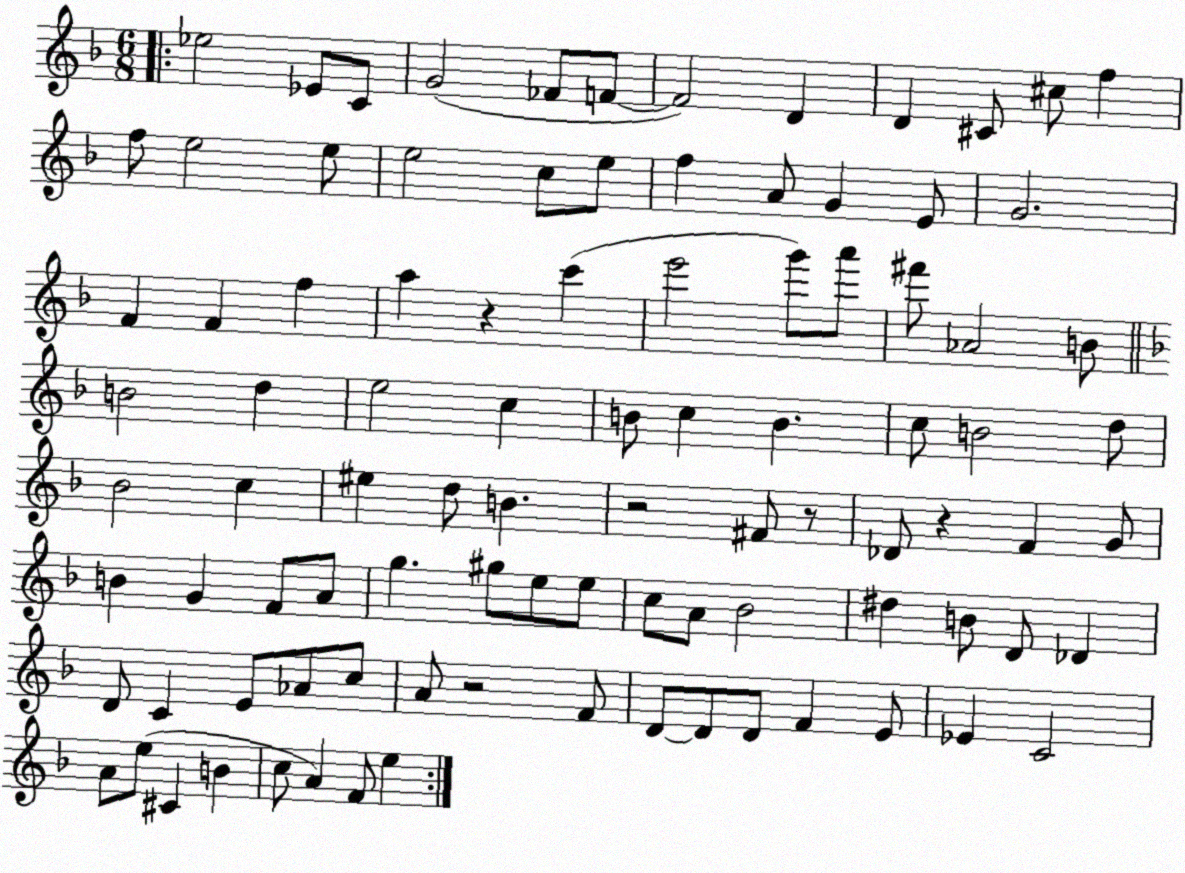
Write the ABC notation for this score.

X:1
T:
M:6/8
L:1/8
K:F
|: _e4 _E C | (G4 _F =F- | F4) D2 | D2 ^C ^c f2 |
f e4 e | e4 c e | f2 A G2 E | G6 |
F2 F2 f2 | a2 z2 (c'2 | e'4 g') a' | ^f' _A4 =B ||
K:Dm
=B4 d2 | e4 c2 | =B c2 =B3 | c =B4 d |
B4 c2 | ^e2 d =B3 | z4 ^F z | _D z2 F2 G |
=B2 G2 F A | g3 ^g e e | c A B4 | ^d2 =B =D _D2 |
D C2 E _A c | A z4 F | D- D D F2 E | _E2 C4 |
A (e ^C2 =B2 | c A2) F e2 :|